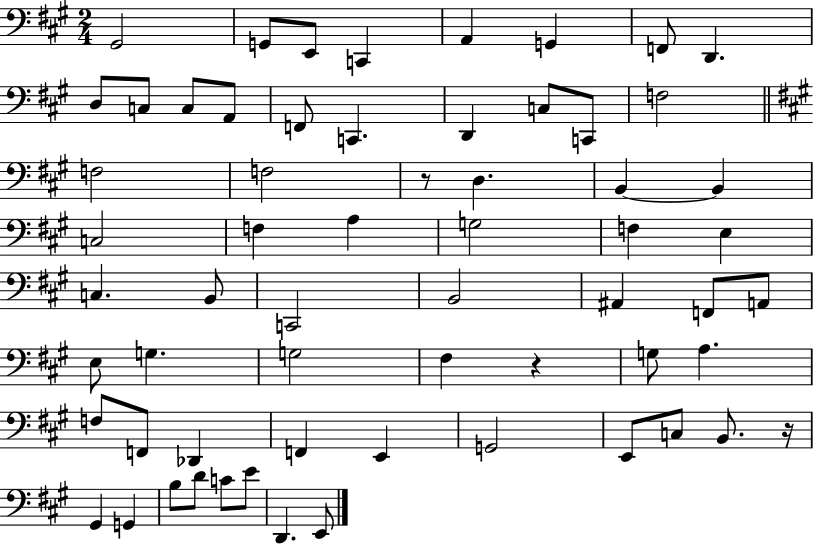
X:1
T:
M:2/4
L:1/8
K:A clef=bass
G,,4 | =G,, E,, =C,,2 | A,,2 =G,,2 | =F,, D,,3 |
D, =C, =C, A,, | =F,, =C,,3 | D,,2 =C, =C,, | =F,4 ||
K:A clef=bass
=F,4 | =F,4 | z D,3 | B,,2- B,,2 |
=C,4 | =F,2 A,2 | =G,4 | =F,2 E,2 |
=C,3 B,, | =C,,4 | B,,4 | ^A,,2 =F,, =A,, |
E, =G,3 | =G,4 | F,2 z2 | =G, A,3 |
=F, =F,, _D,,2 | =F,,2 E,,2 | =G,,4 | E,, =C, B,,3/2 z/2 |
G,,2 =G,,2 | B, D =C E | D,,3 E,, |]